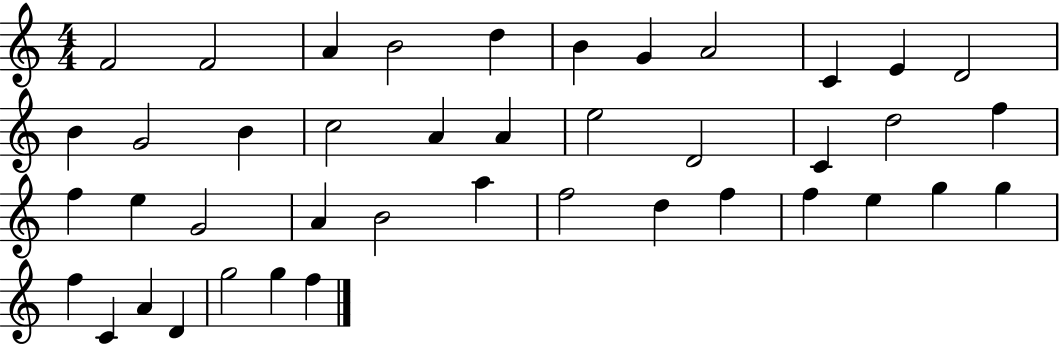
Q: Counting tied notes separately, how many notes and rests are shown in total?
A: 42